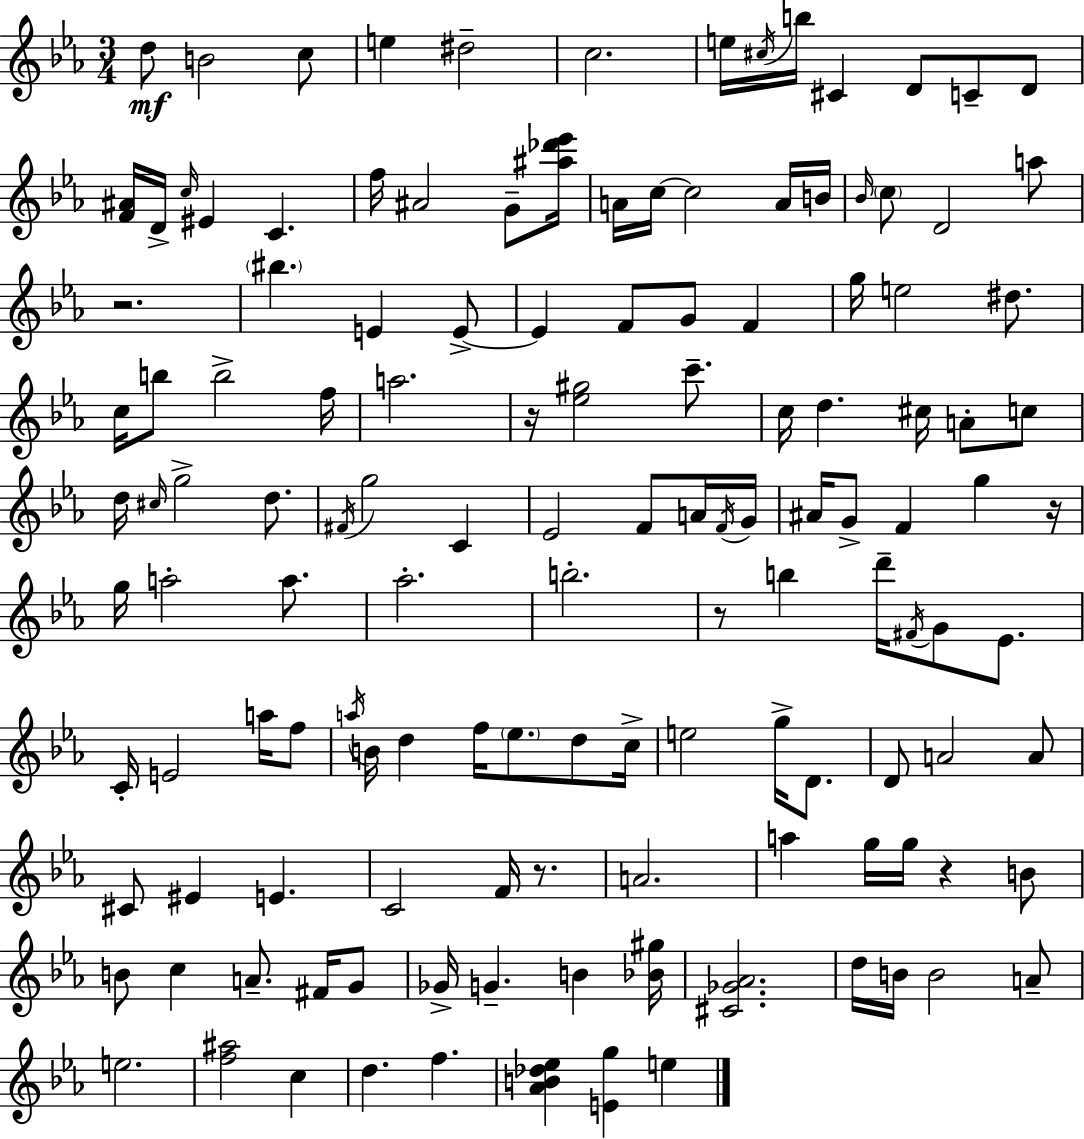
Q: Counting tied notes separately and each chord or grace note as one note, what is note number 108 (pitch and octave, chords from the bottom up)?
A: C5